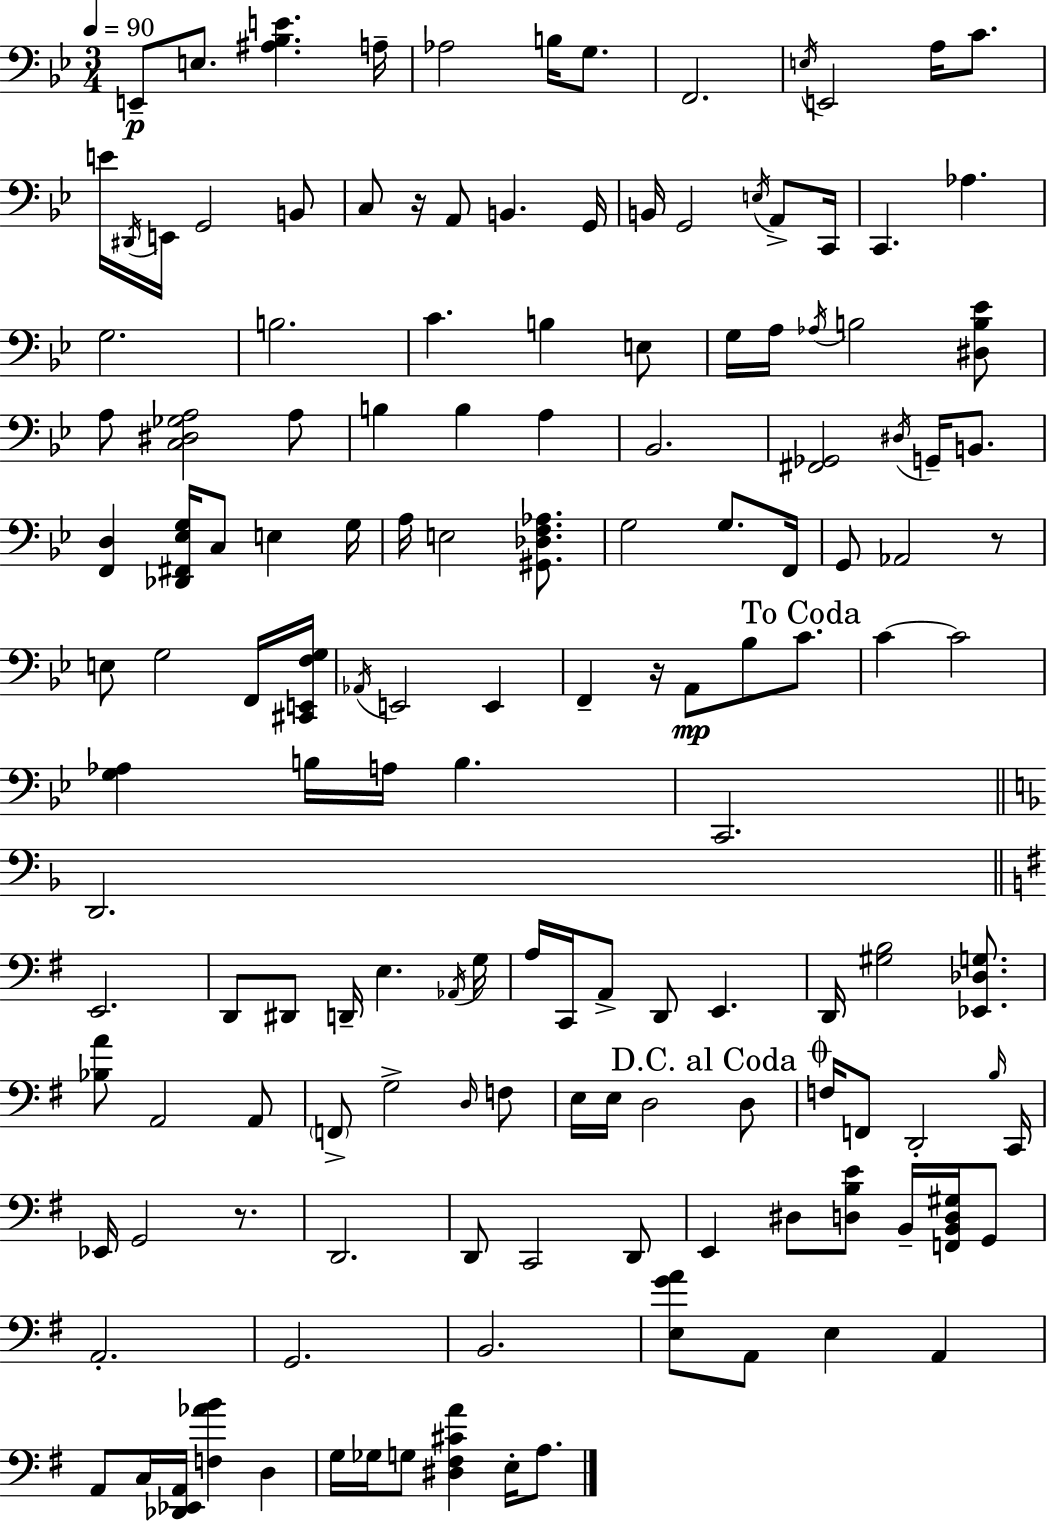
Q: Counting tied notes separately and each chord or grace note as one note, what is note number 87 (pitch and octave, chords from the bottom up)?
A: Ab2